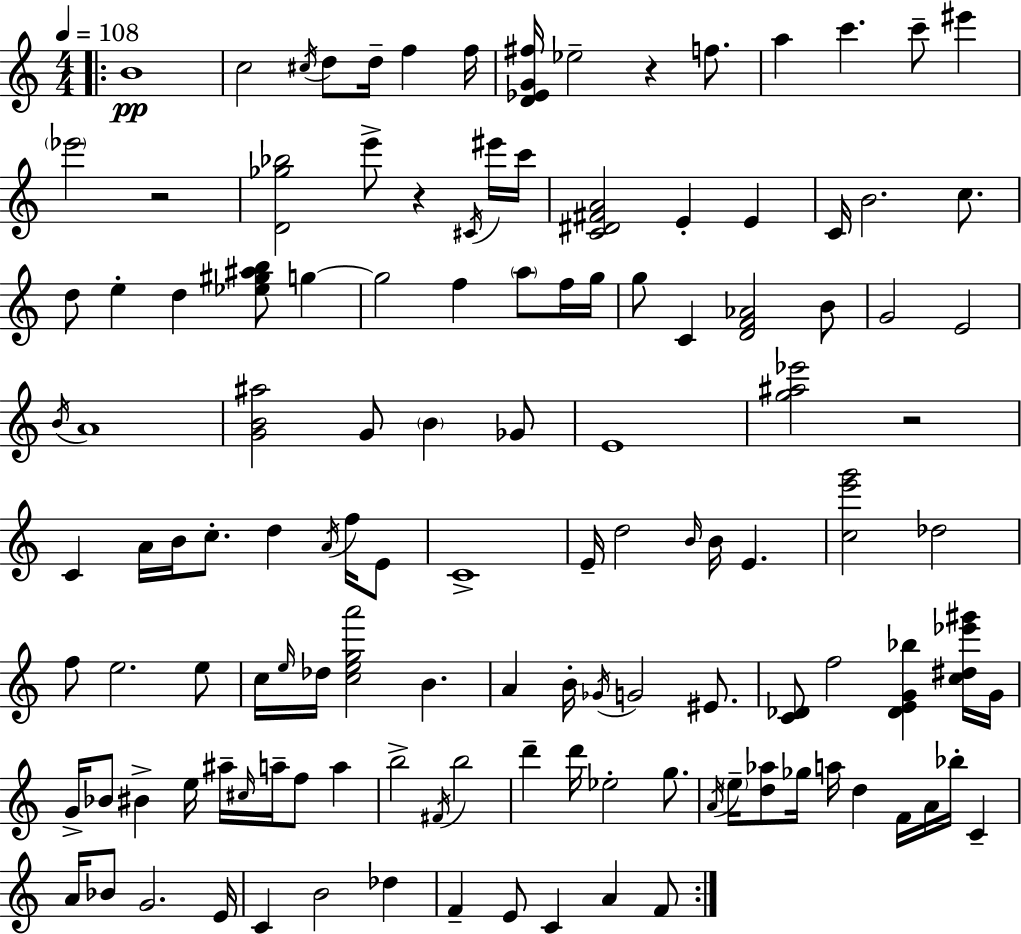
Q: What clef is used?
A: treble